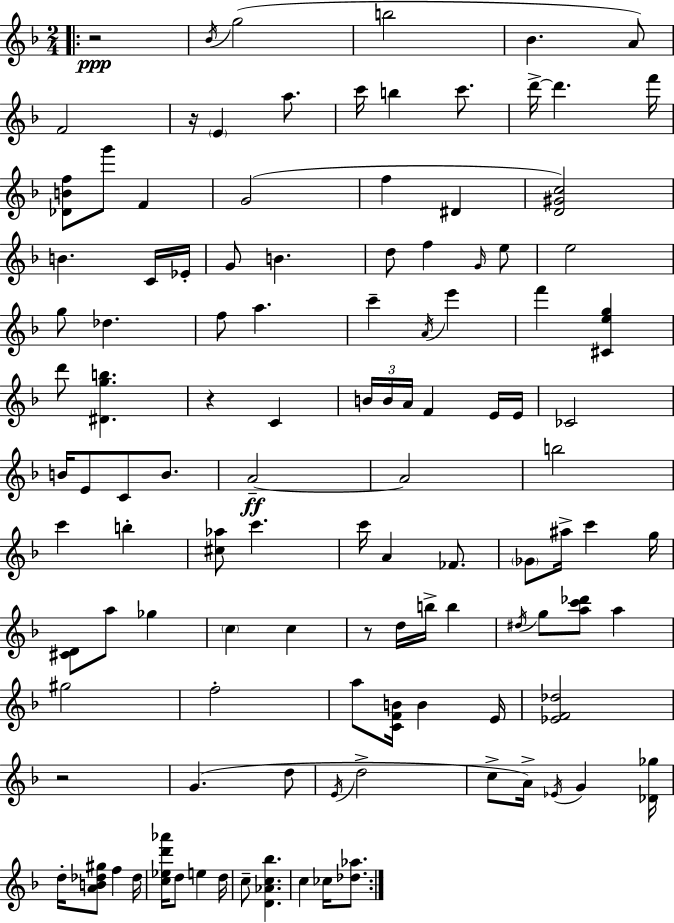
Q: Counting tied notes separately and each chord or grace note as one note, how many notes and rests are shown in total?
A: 114